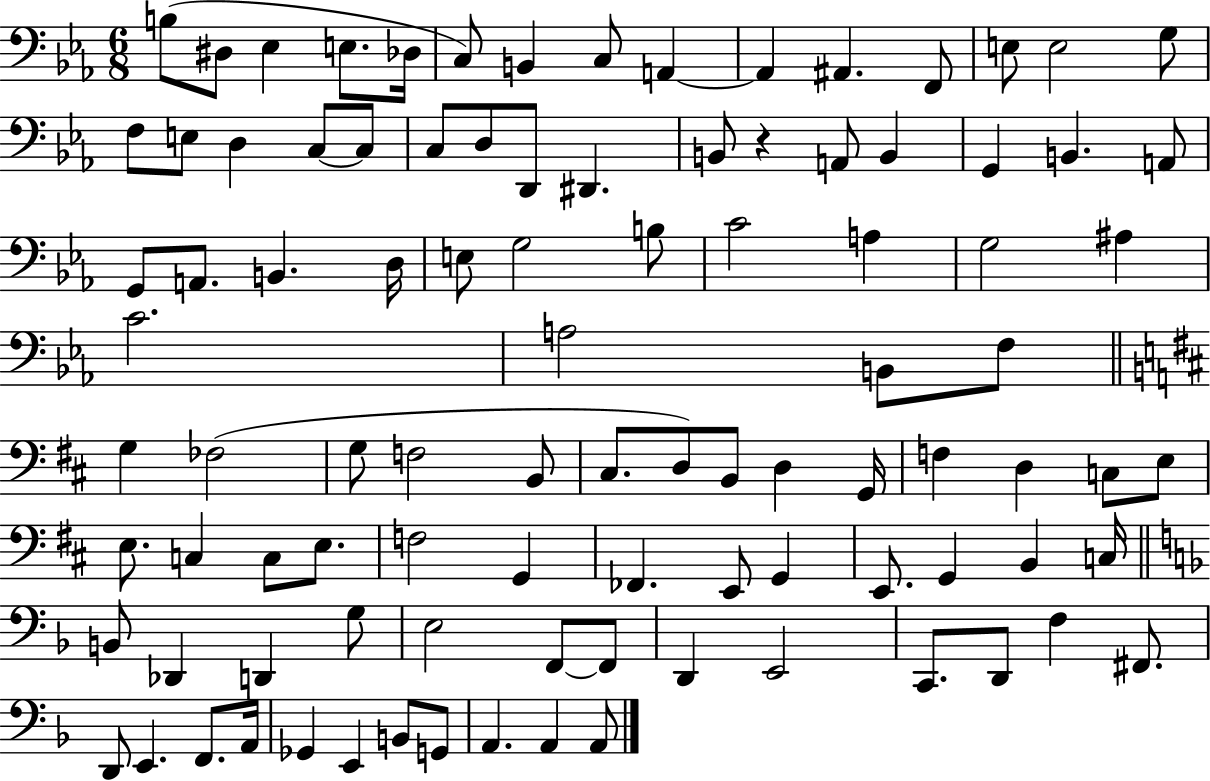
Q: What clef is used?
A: bass